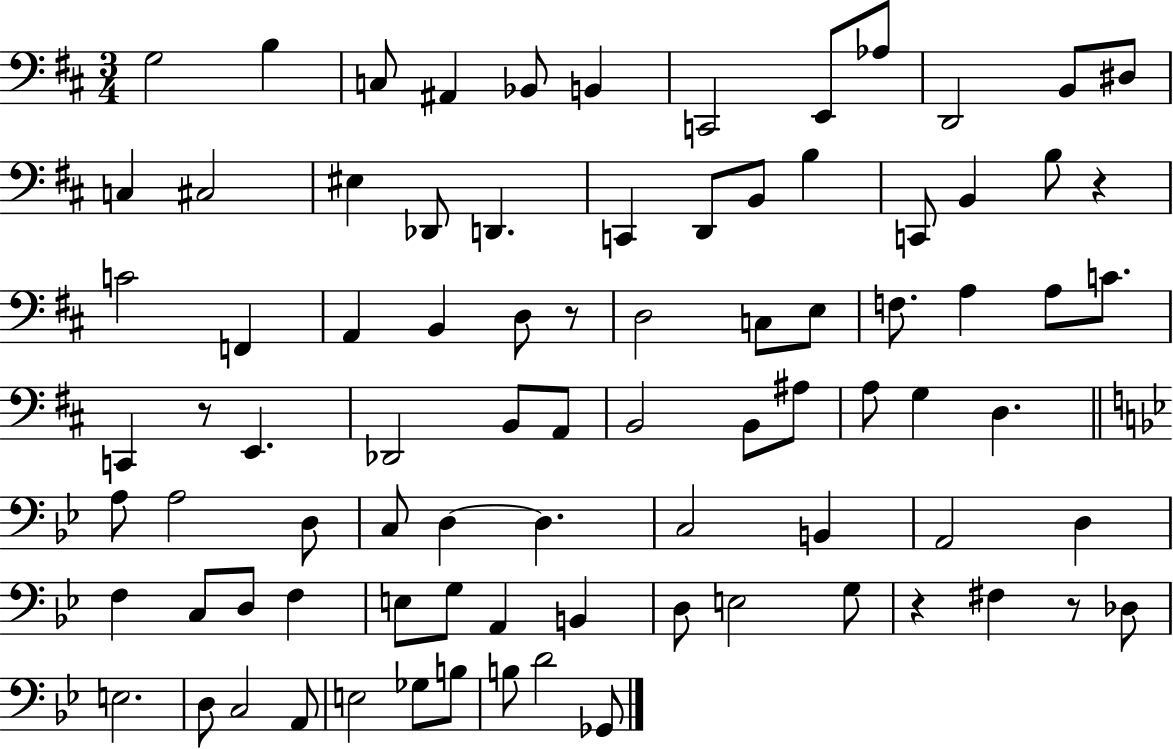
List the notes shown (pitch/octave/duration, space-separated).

G3/h B3/q C3/e A#2/q Bb2/e B2/q C2/h E2/e Ab3/e D2/h B2/e D#3/e C3/q C#3/h E#3/q Db2/e D2/q. C2/q D2/e B2/e B3/q C2/e B2/q B3/e R/q C4/h F2/q A2/q B2/q D3/e R/e D3/h C3/e E3/e F3/e. A3/q A3/e C4/e. C2/q R/e E2/q. Db2/h B2/e A2/e B2/h B2/e A#3/e A3/e G3/q D3/q. A3/e A3/h D3/e C3/e D3/q D3/q. C3/h B2/q A2/h D3/q F3/q C3/e D3/e F3/q E3/e G3/e A2/q B2/q D3/e E3/h G3/e R/q F#3/q R/e Db3/e E3/h. D3/e C3/h A2/e E3/h Gb3/e B3/e B3/e D4/h Gb2/e